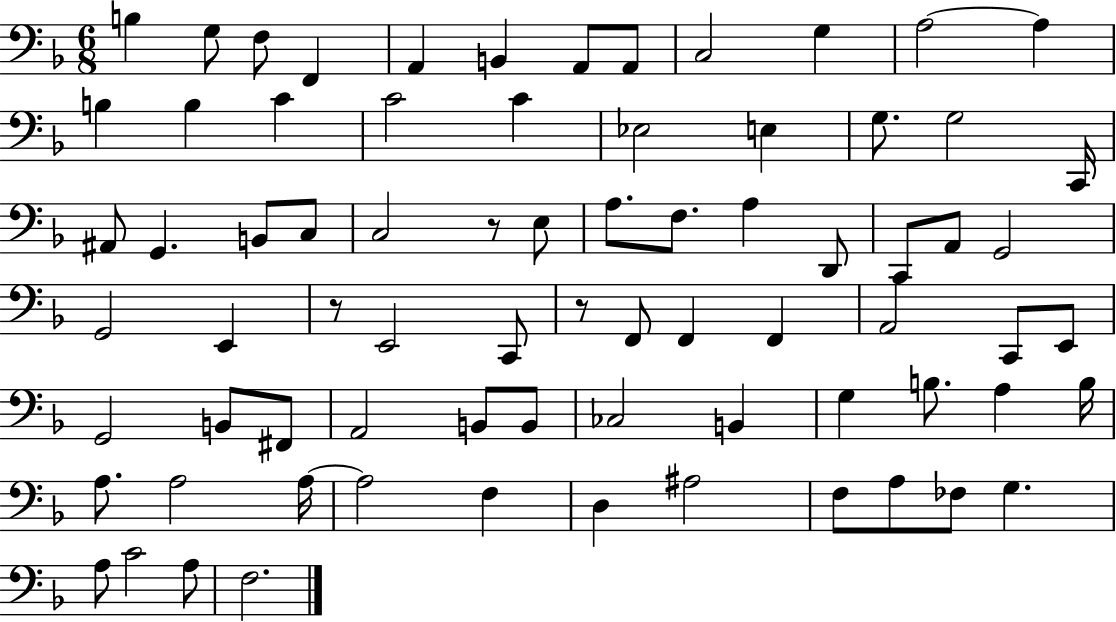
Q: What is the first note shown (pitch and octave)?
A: B3